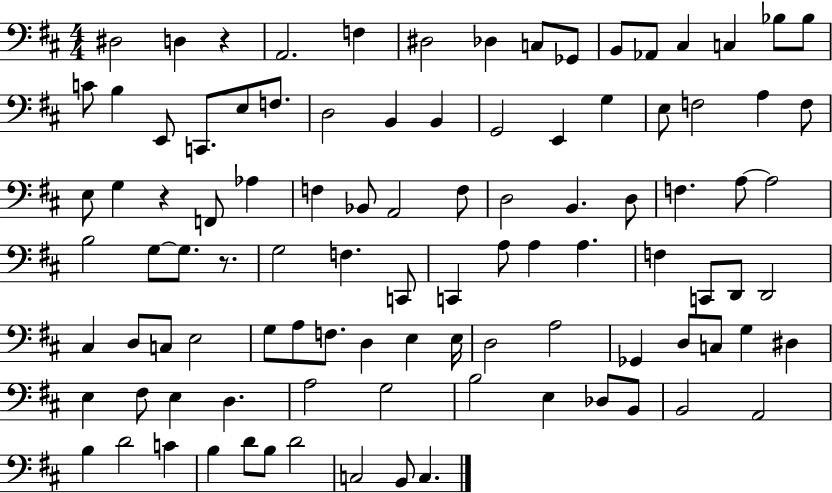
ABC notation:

X:1
T:
M:4/4
L:1/8
K:D clef=bass
^D,4 =D,2 z2 | A,,6 =F,2 | ^D,4 _D,2 =C, _G,, | B,, _A,, C,2 =C,2 _B, _B, |
=C B,2 E,, =C,,3/2 E, =F,3/2 | D,4 B,,2 B,,2 | G,,4 E,,2 G,2 | E, =F,4 A,2 =F, |
E, G,2 z2 =F,, _A,2 | =F,2 _B,, A,,4 =F, | D,4 B,,3 D, | =F,3 A,- A,4 |
B,4 G,- G,3/2 z3/2 | G,4 =F,3 =C,, | =C,,2 A, A,2 A,3 | =F,2 =C,, D,, D,,4 |
C,2 D, =C, E,4 | G, A, =F,3/2 D,2 E,2 E,/2 | D,4 A,4 | _G,,2 D, =C, =G,2 ^D,2 |
E,2 F, E,2 D,3 | A,4 G,4 | B,4 E,2 _D, B,, | B,,4 A,,4 |
B,2 D4 =C2 | B,2 D B, D4 | =C,4 B,, =C,3 |]